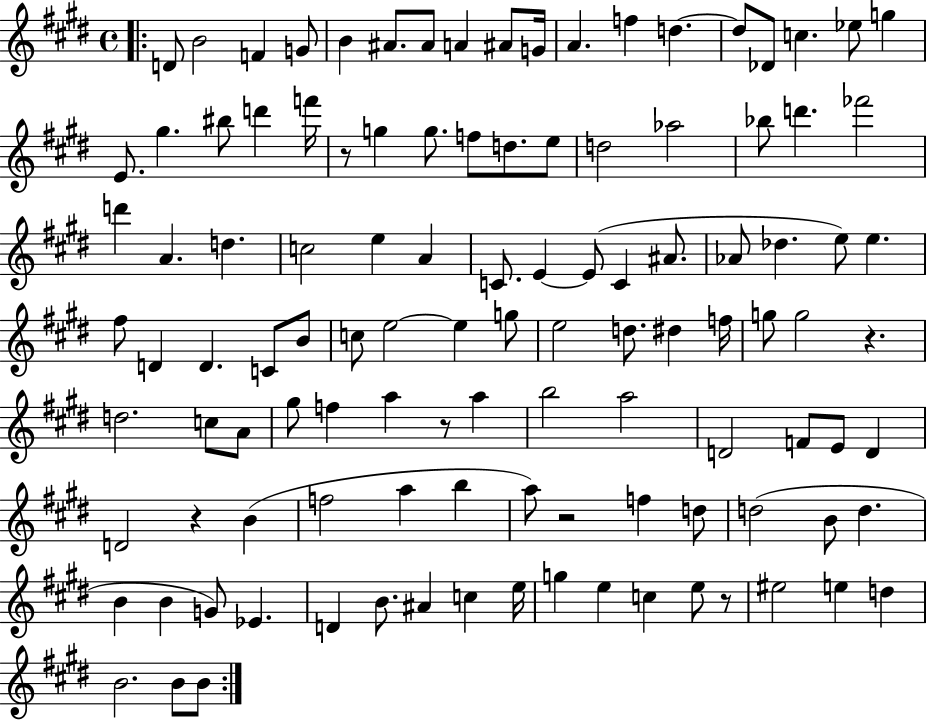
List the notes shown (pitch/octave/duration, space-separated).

D4/e B4/h F4/q G4/e B4/q A#4/e. A#4/e A4/q A#4/e G4/s A4/q. F5/q D5/q. D5/e Db4/e C5/q. Eb5/e G5/q E4/e. G#5/q. B#5/e D6/q F6/s R/e G5/q G5/e. F5/e D5/e. E5/e D5/h Ab5/h Bb5/e D6/q. Fb6/h D6/q A4/q. D5/q. C5/h E5/q A4/q C4/e. E4/q E4/e C4/q A#4/e. Ab4/e Db5/q. E5/e E5/q. F#5/e D4/q D4/q. C4/e B4/e C5/e E5/h E5/q G5/e E5/h D5/e. D#5/q F5/s G5/e G5/h R/q. D5/h. C5/e A4/e G#5/e F5/q A5/q R/e A5/q B5/h A5/h D4/h F4/e E4/e D4/q D4/h R/q B4/q F5/h A5/q B5/q A5/e R/h F5/q D5/e D5/h B4/e D5/q. B4/q B4/q G4/e Eb4/q. D4/q B4/e. A#4/q C5/q E5/s G5/q E5/q C5/q E5/e R/e E#5/h E5/q D5/q B4/h. B4/e B4/e